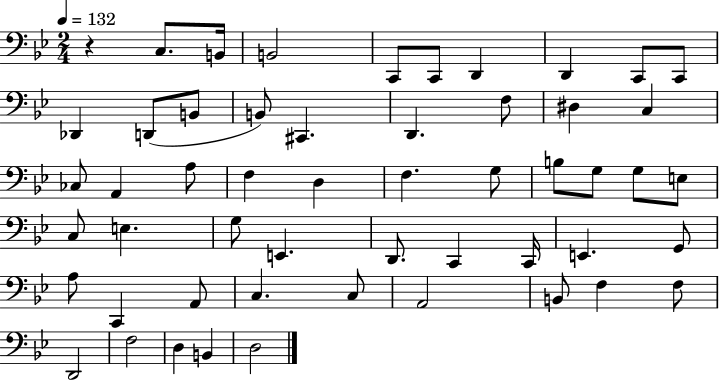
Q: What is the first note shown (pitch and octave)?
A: C3